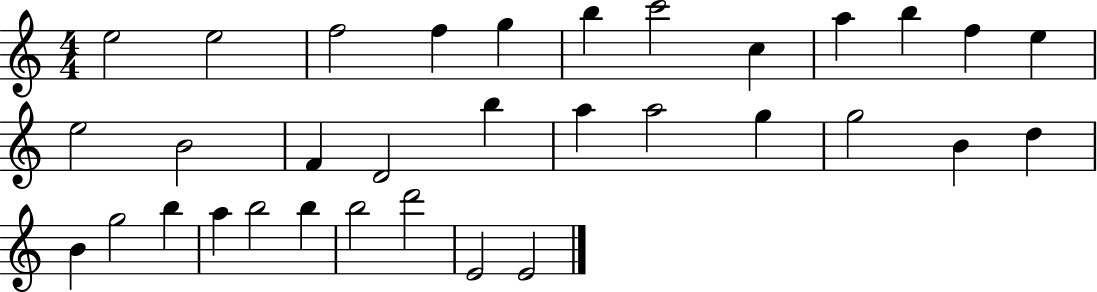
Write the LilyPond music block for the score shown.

{
  \clef treble
  \numericTimeSignature
  \time 4/4
  \key c \major
  e''2 e''2 | f''2 f''4 g''4 | b''4 c'''2 c''4 | a''4 b''4 f''4 e''4 | \break e''2 b'2 | f'4 d'2 b''4 | a''4 a''2 g''4 | g''2 b'4 d''4 | \break b'4 g''2 b''4 | a''4 b''2 b''4 | b''2 d'''2 | e'2 e'2 | \break \bar "|."
}